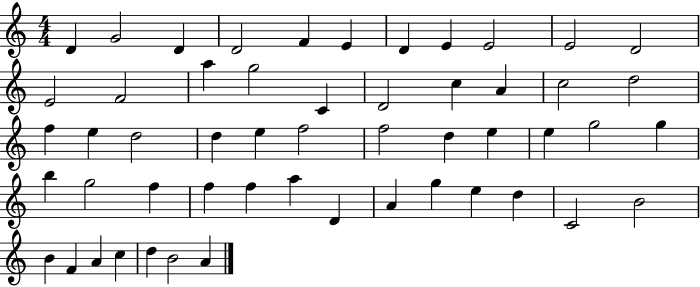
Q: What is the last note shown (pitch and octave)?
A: A4